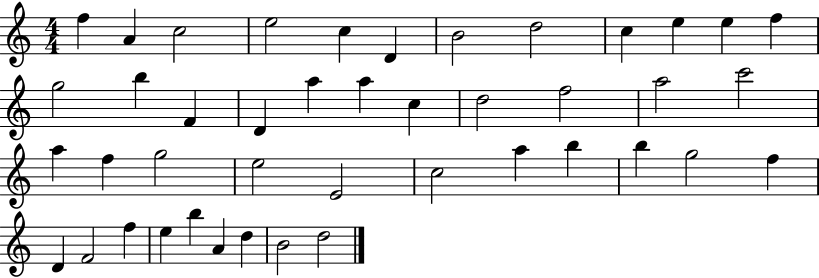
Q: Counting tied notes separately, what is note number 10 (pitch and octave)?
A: E5